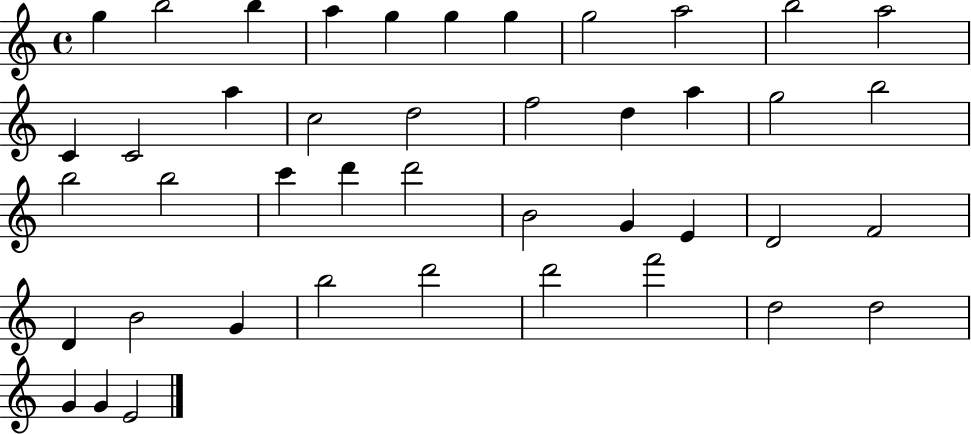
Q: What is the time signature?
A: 4/4